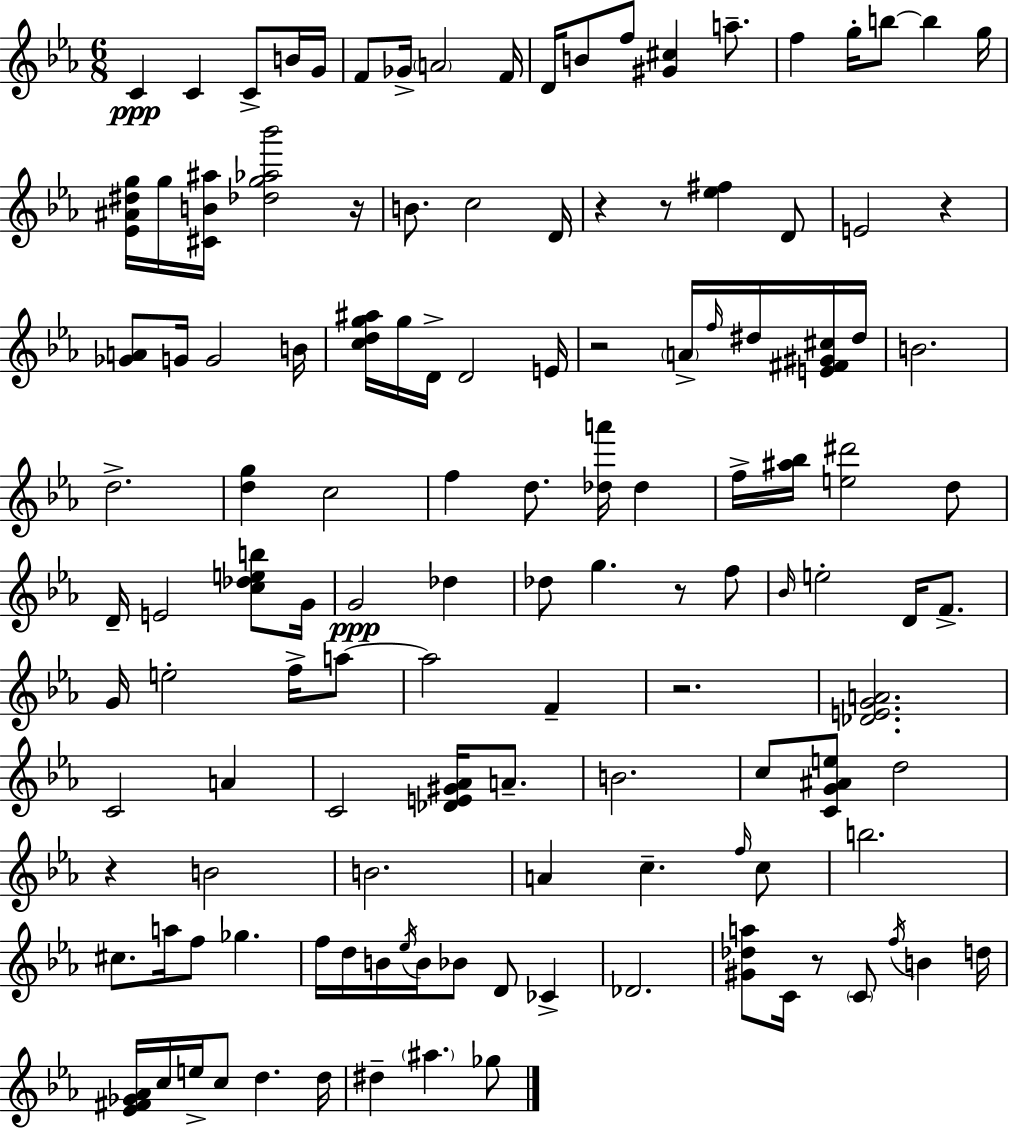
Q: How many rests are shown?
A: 9